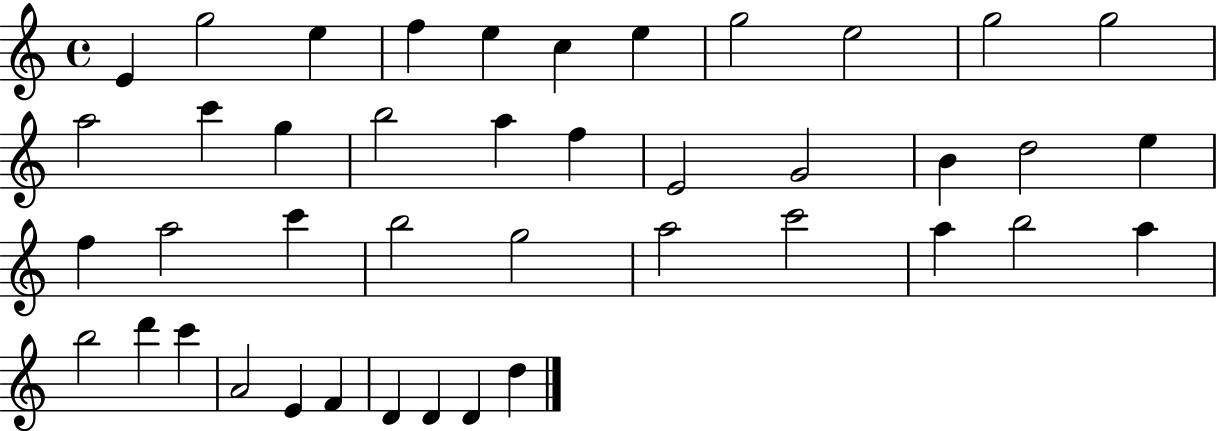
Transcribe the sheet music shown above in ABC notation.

X:1
T:
M:C
L:1/8
K:C
E2 g4 e2 | f2 e2 c2 e2 | g4 e4 | g4 g4 |
a4 c'2 g2 | b4 a2 f2 | E4 G4 | B2 d4 e2 |
f2 a4 c'2 | b4 g4 | a4 c'4 | a2 b4 a2 |
b4 d'2 c'2 | A4 E2 F2 | D2 D2 D2 d2 |]